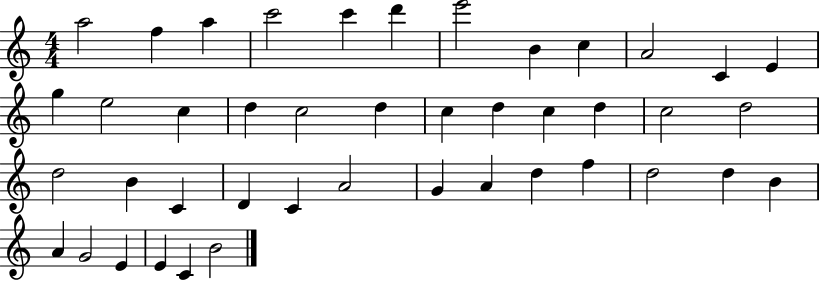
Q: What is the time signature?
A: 4/4